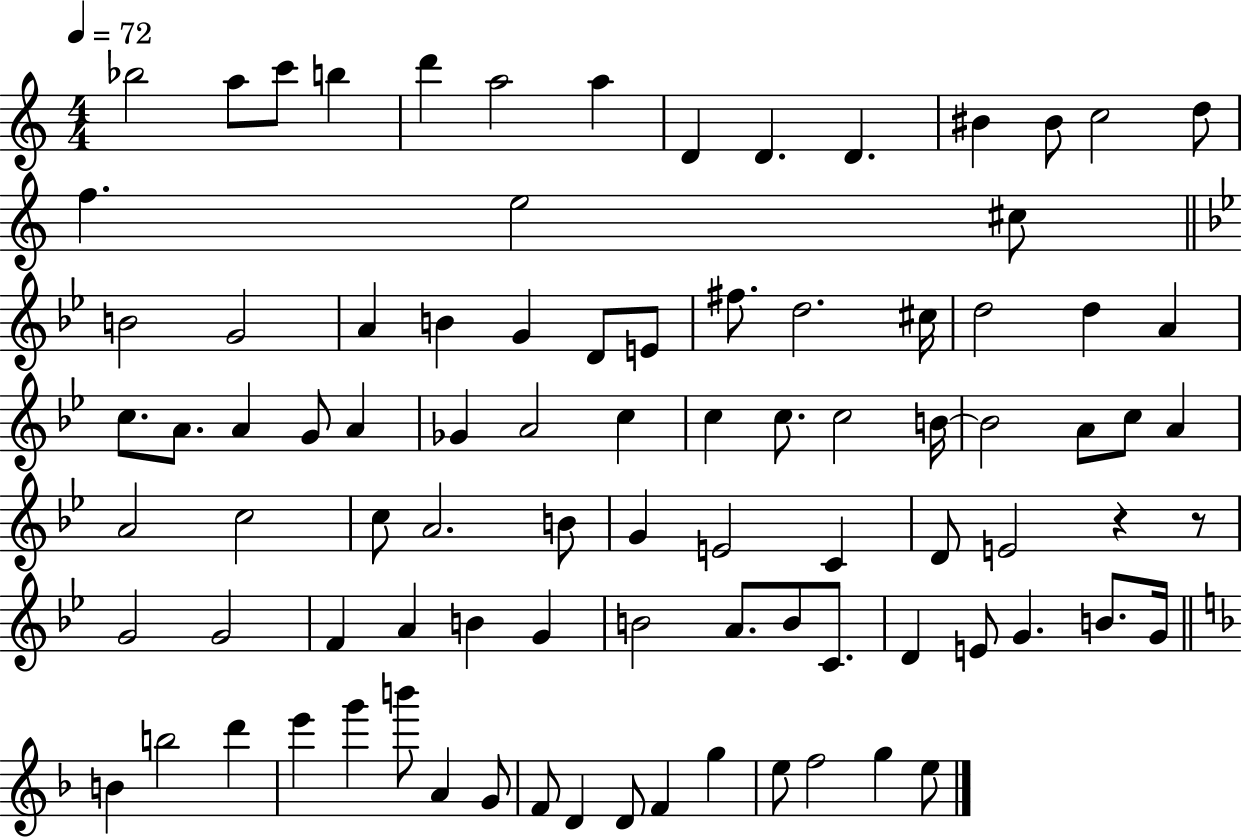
{
  \clef treble
  \numericTimeSignature
  \time 4/4
  \key c \major
  \tempo 4 = 72
  bes''2 a''8 c'''8 b''4 | d'''4 a''2 a''4 | d'4 d'4. d'4. | bis'4 bis'8 c''2 d''8 | \break f''4. e''2 cis''8 | \bar "||" \break \key bes \major b'2 g'2 | a'4 b'4 g'4 d'8 e'8 | fis''8. d''2. cis''16 | d''2 d''4 a'4 | \break c''8. a'8. a'4 g'8 a'4 | ges'4 a'2 c''4 | c''4 c''8. c''2 b'16~ | b'2 a'8 c''8 a'4 | \break a'2 c''2 | c''8 a'2. b'8 | g'4 e'2 c'4 | d'8 e'2 r4 r8 | \break g'2 g'2 | f'4 a'4 b'4 g'4 | b'2 a'8. b'8 c'8. | d'4 e'8 g'4. b'8. g'16 | \break \bar "||" \break \key d \minor b'4 b''2 d'''4 | e'''4 g'''4 b'''8 a'4 g'8 | f'8 d'4 d'8 f'4 g''4 | e''8 f''2 g''4 e''8 | \break \bar "|."
}